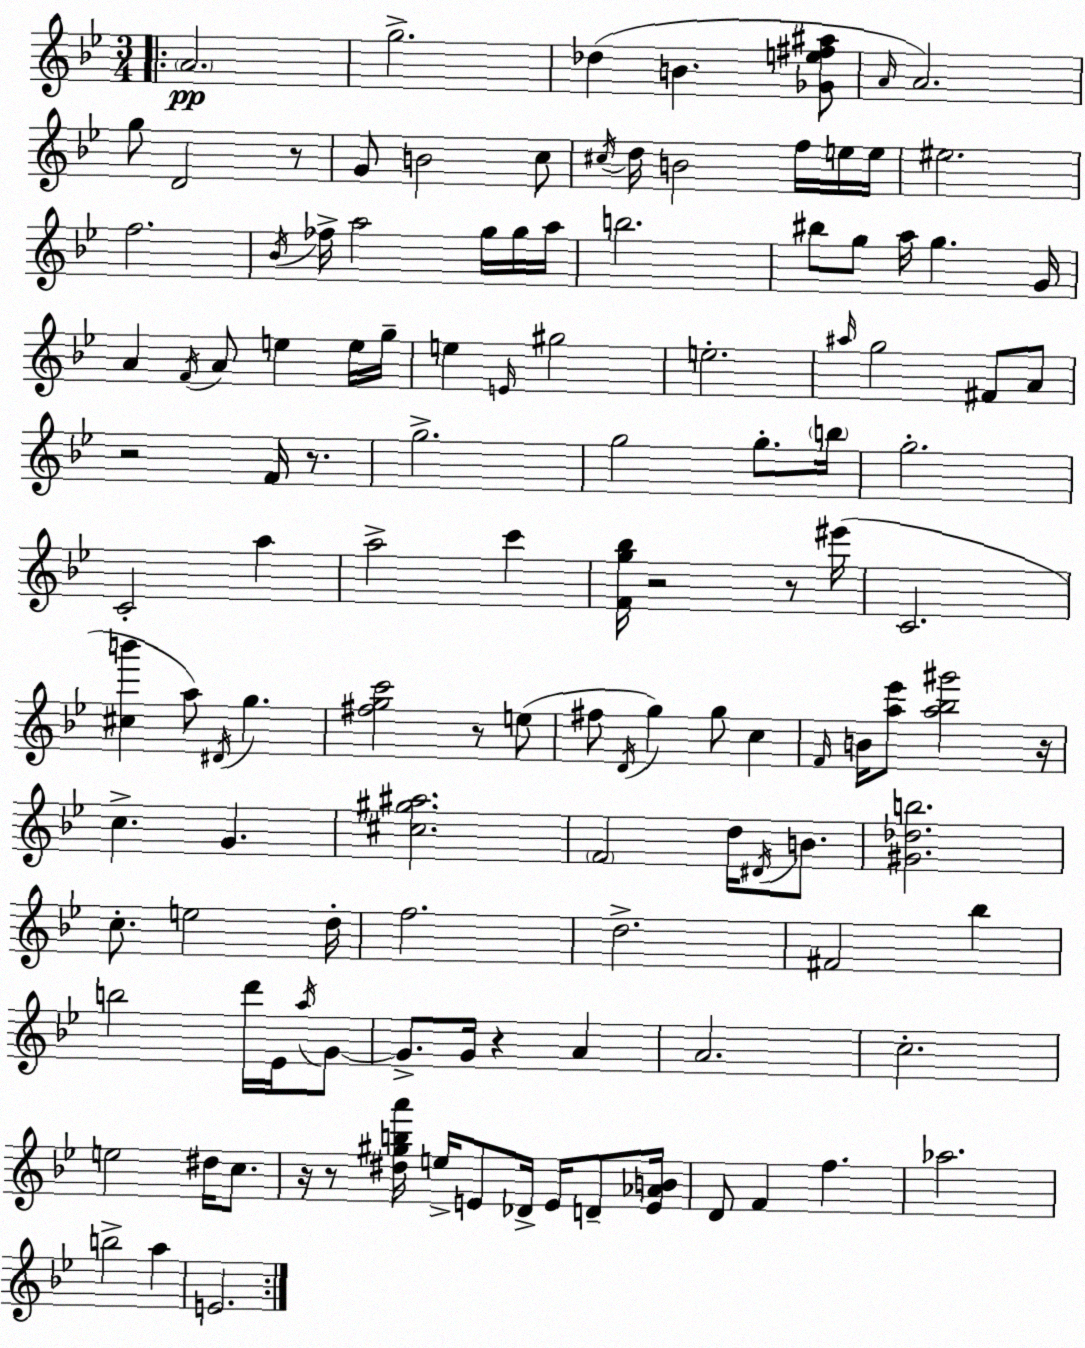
X:1
T:
M:3/4
L:1/8
K:Bb
|: !pp!A6 | !accent!g6 | (_d2 =B3 [_G=e^f^a] | {A/2} A6) |
g D4 z | G =B4 c | {/^c/2} d/2 =B4 f/2 =e/2 =e/2 | ^e6 |
f6 | {/B/2} !accent!_f/2 a4 g/2 g/2 a/2 | =b6 | ^b g a/2 g3 G/2 |
A2 {/F/2} A =e2 =e/2 !tenuto!g/2 | =e2 {=E/2} ^g4 | .=e6 | {^a/2} g4 ^F =A |
z4 F/2 z3/2 | !accent!g6 | g4 .g3/2 =b/2 | .g6 |
.C4 a2 | !accent!a4 c'2 | [Fgb]/2 z4 z (^e'/2 | C6 |
[^c=b']2 a) {/^D/2} g3 | [^fgc']4 z (=e | ^f {/D/2} g2) g c2 | {F/2} =B/2 [ae'] [a_b^g']4 z/2 |
!accent!c3 G3 | [^c^g^a]6 | F4 d/2 {/^D/2} =B3/2 | [^G_d=b]6 |
.c3/2 =e4 .d/2 | f6 | !accent!d6 | ^F4 b2 |
=b4 d'/2 E/2 {/a/2} G- | !accent!G3/2 G/2 z2 A2 | A6 | .c6 |
=e4 ^d/2 c3/2 | z/2 z [^d^g=ba']/2 !accent!=e/2 =E !accent!_D/2 =E/2 !tenuto!=D [=E_A=B]/2 | D F2 f3 | _a6 |
!accent!=b4 a2 | =E6 :|